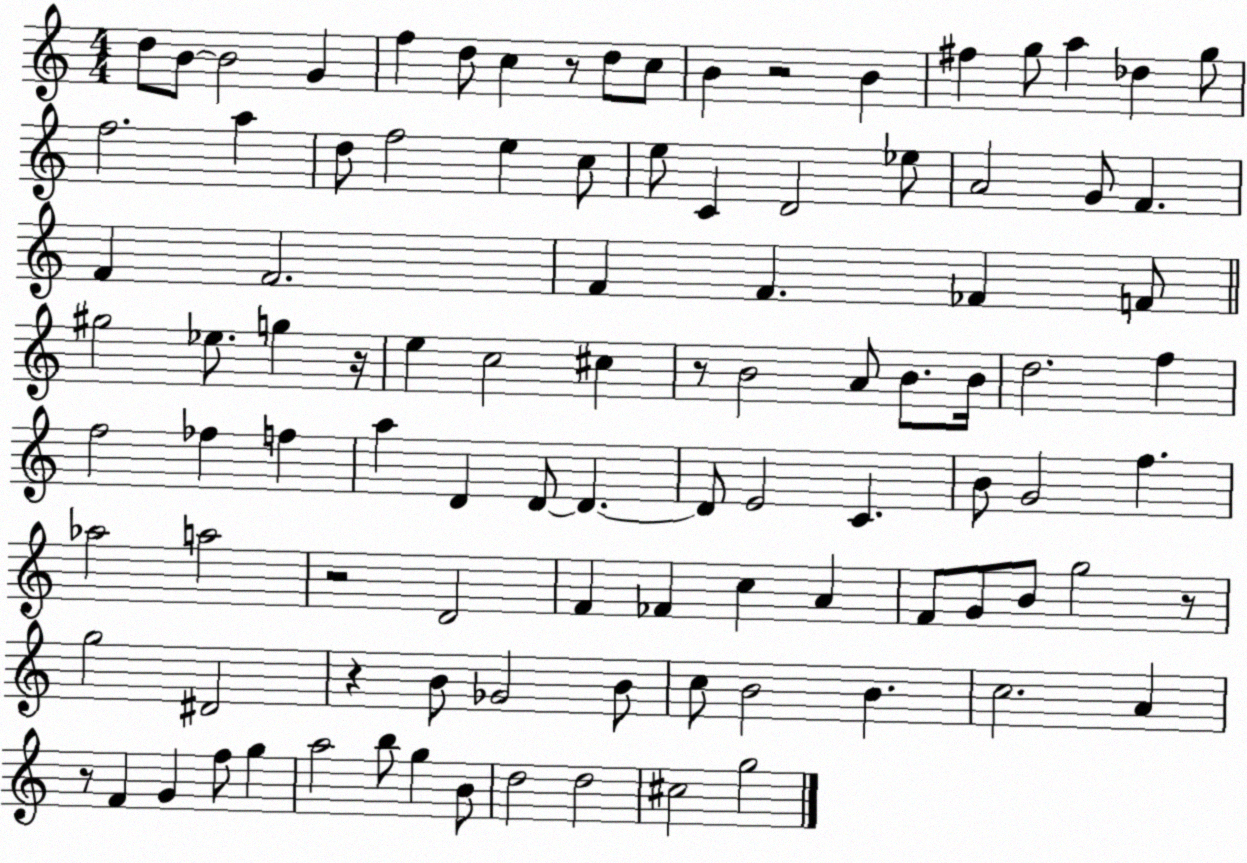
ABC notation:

X:1
T:
M:4/4
L:1/8
K:C
d B- B4 G2 | f2 d c2 z d c | B2 z4 B2 | ^f2 g a2 _d2 g |
f6 a2 | d f4 e2 c | e C2 D4 _e | A4 G F3 |
F2 F6 | F2 F3 _F2 =F ||
K:Am
^g4 _e3/2 =g2 z/2 | e2 c4 ^c2 | z B4 A B3/2 B/2 | d6 f2 |
f4 _f2 =f2 | a2 D2 D- D3- | D E4 C3 | B G4 f3 |
_a4 =a4 | z4 D4 | F2 _F2 c2 A2 | F G B g4 z |
g4 ^D4 | z2 B _G4 B | c B4 B3 | c6 A2 |
z F2 G2 f g2 | a4 b g2 B | d4 d4 | ^c4 g4 |]